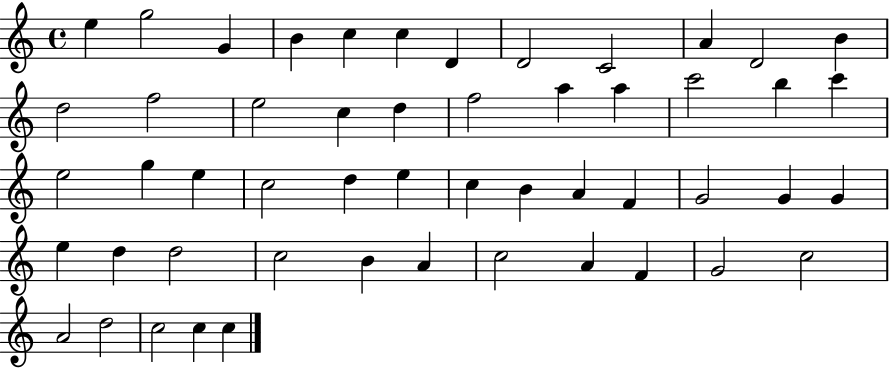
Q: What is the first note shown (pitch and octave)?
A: E5